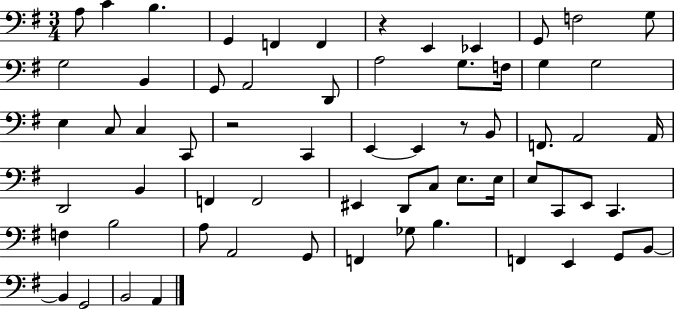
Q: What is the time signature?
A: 3/4